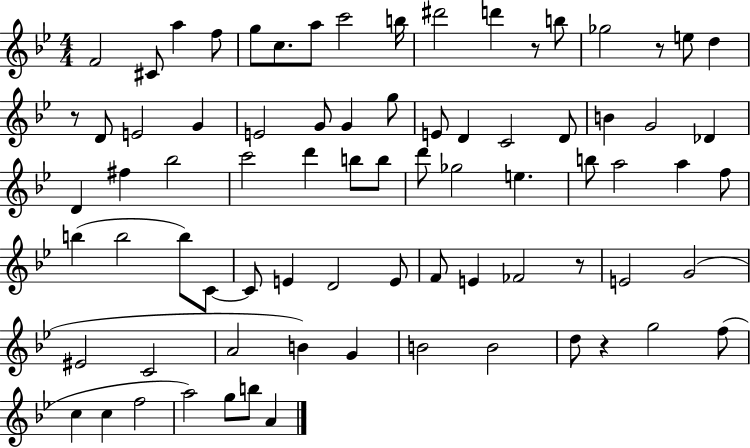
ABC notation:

X:1
T:
M:4/4
L:1/8
K:Bb
F4 ^C a2 f | g c3/2 a c'4 =b/2 | ^d'4 =d'2 z =b | _g4 z =e d2 |
z D =E4 G2 | =E4 G G2 g | =E D2 C4 D | =B2 G4 _D2 |
D2 ^f2 b4 | c'4 d'2 =b =b | d' _g4 =e3 | =b a4 a2 f |
(=b2 =b4 =b) C- | C =E2 D4 =E | F =E2 _F4 z | =E4 (G4 |
^E4 C4 | A4 =B2) G2 | =B4 =B4 | d z2 g4 (f |
c2 c2 f4 | a4) g =b A2 |]